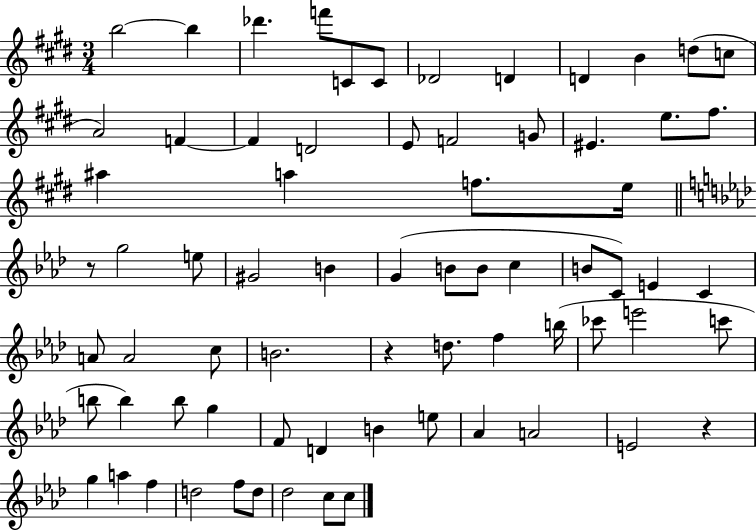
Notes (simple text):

B5/h B5/q Db6/q. F6/e C4/e C4/e Db4/h D4/q D4/q B4/q D5/e C5/e A4/h F4/q F4/q D4/h E4/e F4/h G4/e E#4/q. E5/e. F#5/e. A#5/q A5/q F5/e. E5/s R/e G5/h E5/e G#4/h B4/q G4/q B4/e B4/e C5/q B4/e C4/e E4/q C4/q A4/e A4/h C5/e B4/h. R/q D5/e. F5/q B5/s Cb6/e E6/h C6/e B5/e B5/q B5/e G5/q F4/e D4/q B4/q E5/e Ab4/q A4/h E4/h R/q G5/q A5/q F5/q D5/h F5/e D5/e Db5/h C5/e C5/e